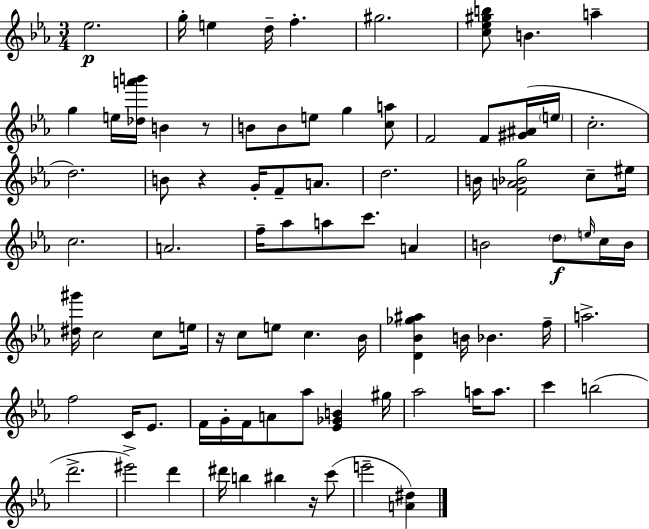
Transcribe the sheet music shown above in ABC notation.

X:1
T:
M:3/4
L:1/8
K:Eb
!p!e6 | .g/2 =e2 !tenuto!d/2 .f3 | ^g6 | [ce^g=b] =B3 !tenuto!=a2 |
g2 =e/2 [_d=a'=b']/2 =B2 z | =B =B =e g2 [c=a] | F4 F ([^G^A]/2 =e/2 | .c6 |
d6) | =B z2 .G/2 !tenuto!F =A3/2 | d6 | =B/2 [F=A_Bg]4 !tenuto!c ^e/2 |
c6 | =A6 | !tenuto!f/2 a =a c'3/2 =A2 | =B4 !f!d {=e/2} c/2 =B/2 |
[^d^g']/2 c4 c =e/2 | z/2 c =e c3 B/2 | [DB_g^a]2 =B/2 _B3 !tenuto!f/2 | !accent!=a6 |
f4 C/2 E3/2 | F/2 .G/2 F/2 =A _a [E_G=B]2 ^g/2 | a4 =a/2 =a3/2 | c'2 (=b4 |
!accent!d'6 | !accent!^e'4) d'2 | ^d'/2 =b2 ^b2 z/2 (c' | !tenuto!=e'4 [=A^d]2) |]